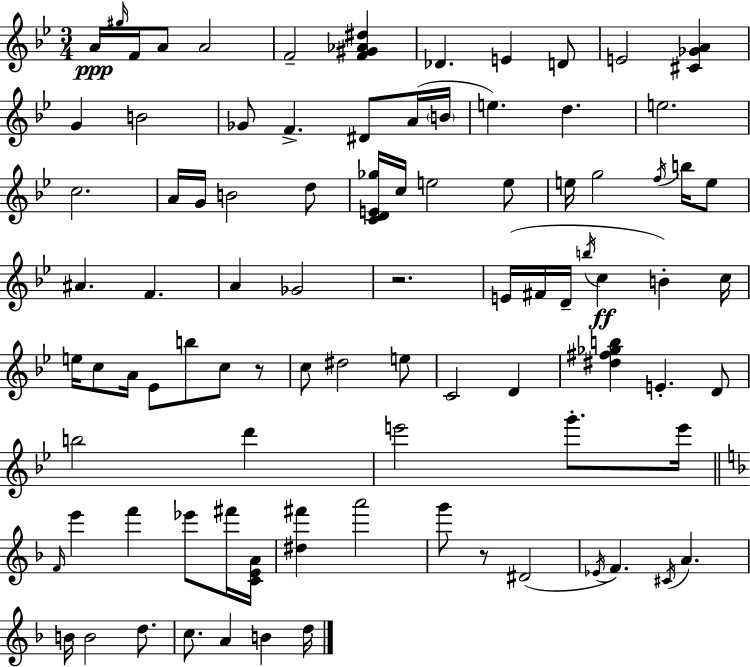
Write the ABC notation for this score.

X:1
T:
M:3/4
L:1/8
K:Gm
!ppp!A/2 {^g/2} F/2 A A4 | !tenuto!F4 [F^G_A^d]2 | _D3 =E2 =D | =E4 [^C_GA]2 |
G2 =B4 | _G !accent!F3 ^D (A/2 =B/2 | =e3) d3 | =e6 |
c6 | A/2 G/2 =B4 d | [CD=E_g]/2 c/2 =e4 =e | =e/2 g4 {/f/2} =b/2 =e |
^A3 F3 | A2 _G4 | z6 | (=E/2 ^F/2 !tenuto!D/2 {/=b/2} !ff!c2 .=B2) c/2 |
=e/2 c A/2 _E =b c z | c ^d4 =e | C4 D2 | [^d^f_g=b]2 .=E3 =D |
=b4 d'2 | =e'4 .g'3/2 =e'/2 ||
K:F
{F/2} e'2 f'2 _e' ^f'/2 [C=EA]/2 | [^d^f']2 a'4 | g' z (^D4 | {/_E/2} F3) {/^C/2} A3 |
=B/2 =B4 d3/2 | c3/2 A2 =B2 d/2 |]